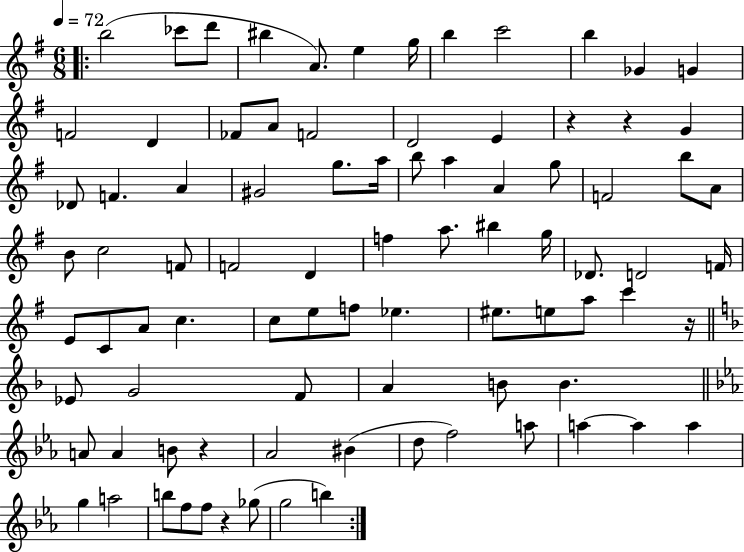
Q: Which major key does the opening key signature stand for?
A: G major